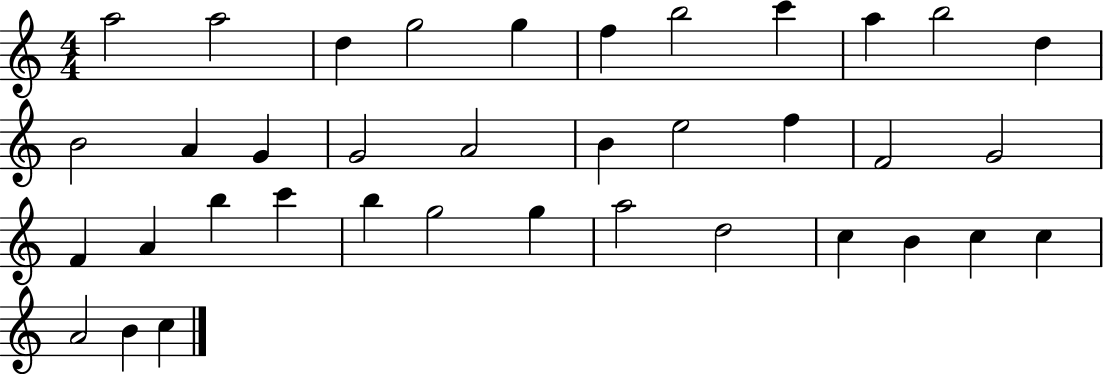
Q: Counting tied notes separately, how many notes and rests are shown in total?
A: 37